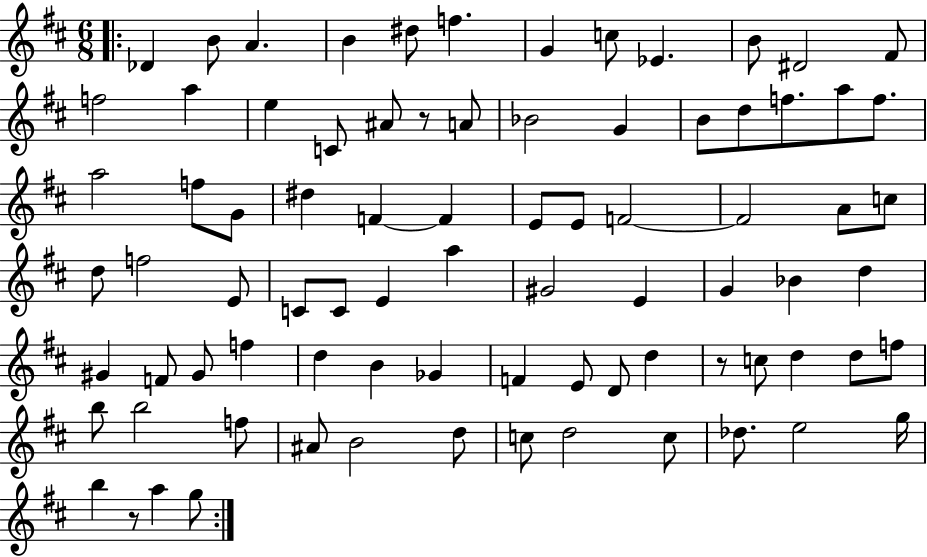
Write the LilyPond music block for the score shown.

{
  \clef treble
  \numericTimeSignature
  \time 6/8
  \key d \major
  \repeat volta 2 { \bar ".|:" des'4 b'8 a'4. | b'4 dis''8 f''4. | g'4 c''8 ees'4. | b'8 dis'2 fis'8 | \break f''2 a''4 | e''4 c'8 ais'8 r8 a'8 | bes'2 g'4 | b'8 d''8 f''8. a''8 f''8. | \break a''2 f''8 g'8 | dis''4 f'4~ f'4 | e'8 e'8 f'2~ | f'2 a'8 c''8 | \break d''8 f''2 e'8 | c'8 c'8 e'4 a''4 | gis'2 e'4 | g'4 bes'4 d''4 | \break gis'4 f'8 gis'8 f''4 | d''4 b'4 ges'4 | f'4 e'8 d'8 d''4 | r8 c''8 d''4 d''8 f''8 | \break b''8 b''2 f''8 | ais'8 b'2 d''8 | c''8 d''2 c''8 | des''8. e''2 g''16 | \break b''4 r8 a''4 g''8 | }
}